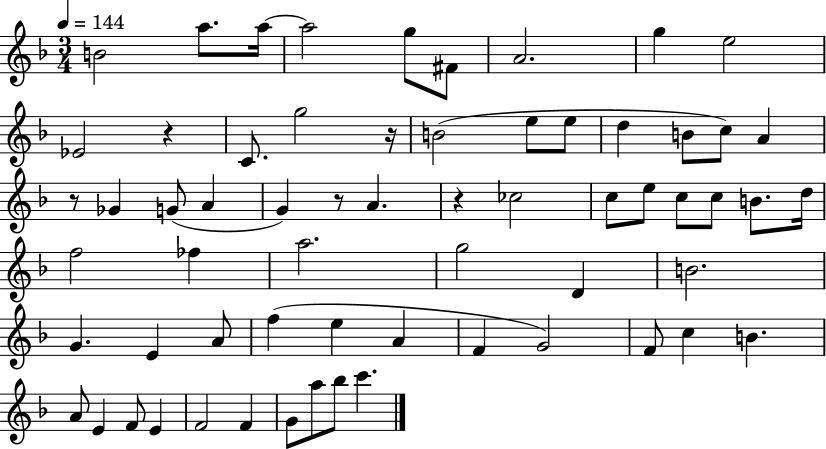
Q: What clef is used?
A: treble